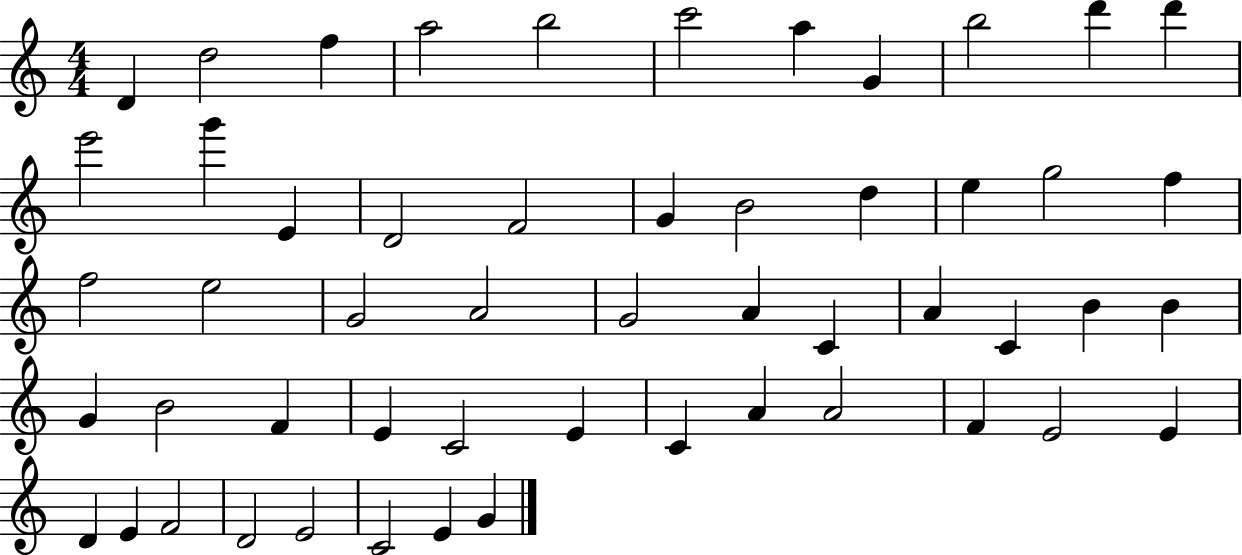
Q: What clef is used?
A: treble